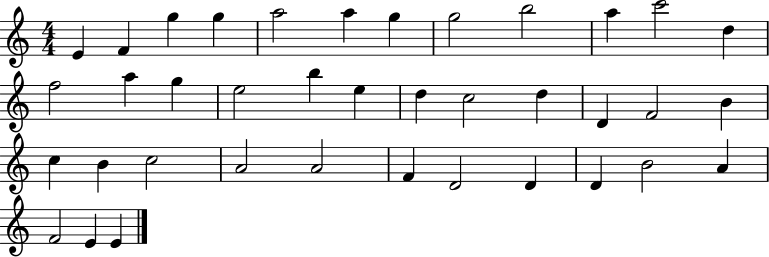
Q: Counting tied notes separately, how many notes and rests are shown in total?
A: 38